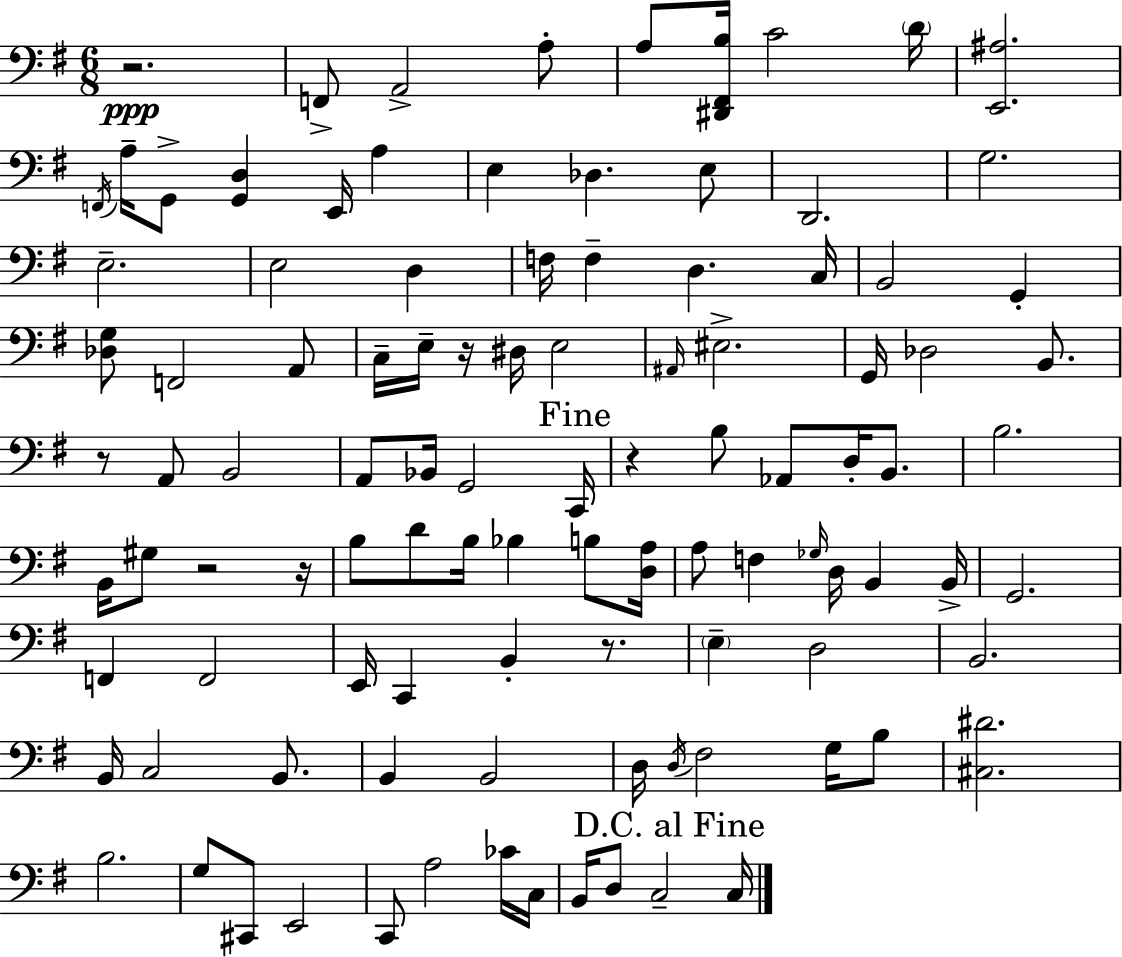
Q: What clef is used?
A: bass